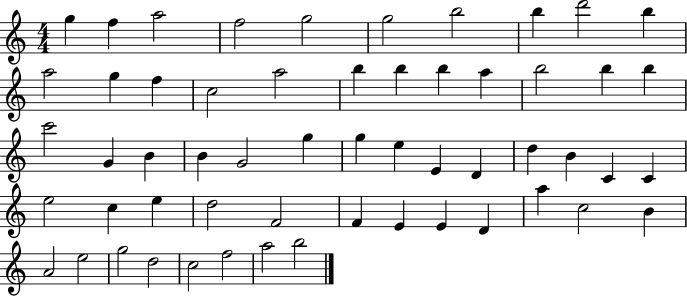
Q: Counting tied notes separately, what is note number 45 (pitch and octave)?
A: D4